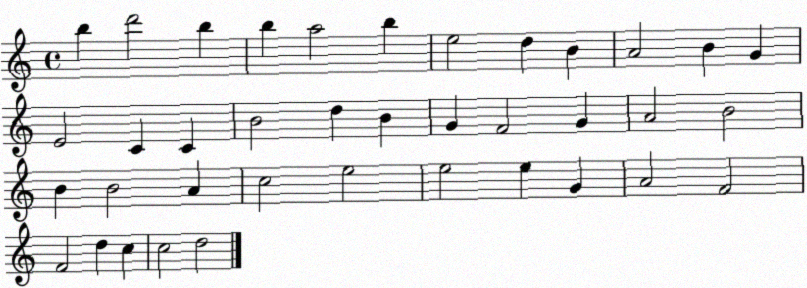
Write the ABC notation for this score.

X:1
T:
M:C
L:1/8
K:C
b2 d'4 b2 | b2 a4 b2 | e4 d2 B2 | A4 B2 G2 |
E4 C2 C2 | B4 d2 B2 | G2 F4 G2 | A4 B4 |
B2 B4 A2 | c4 e4 | e4 e2 G2 | A4 F4 |
F4 d2 c2 | c4 d4 |]